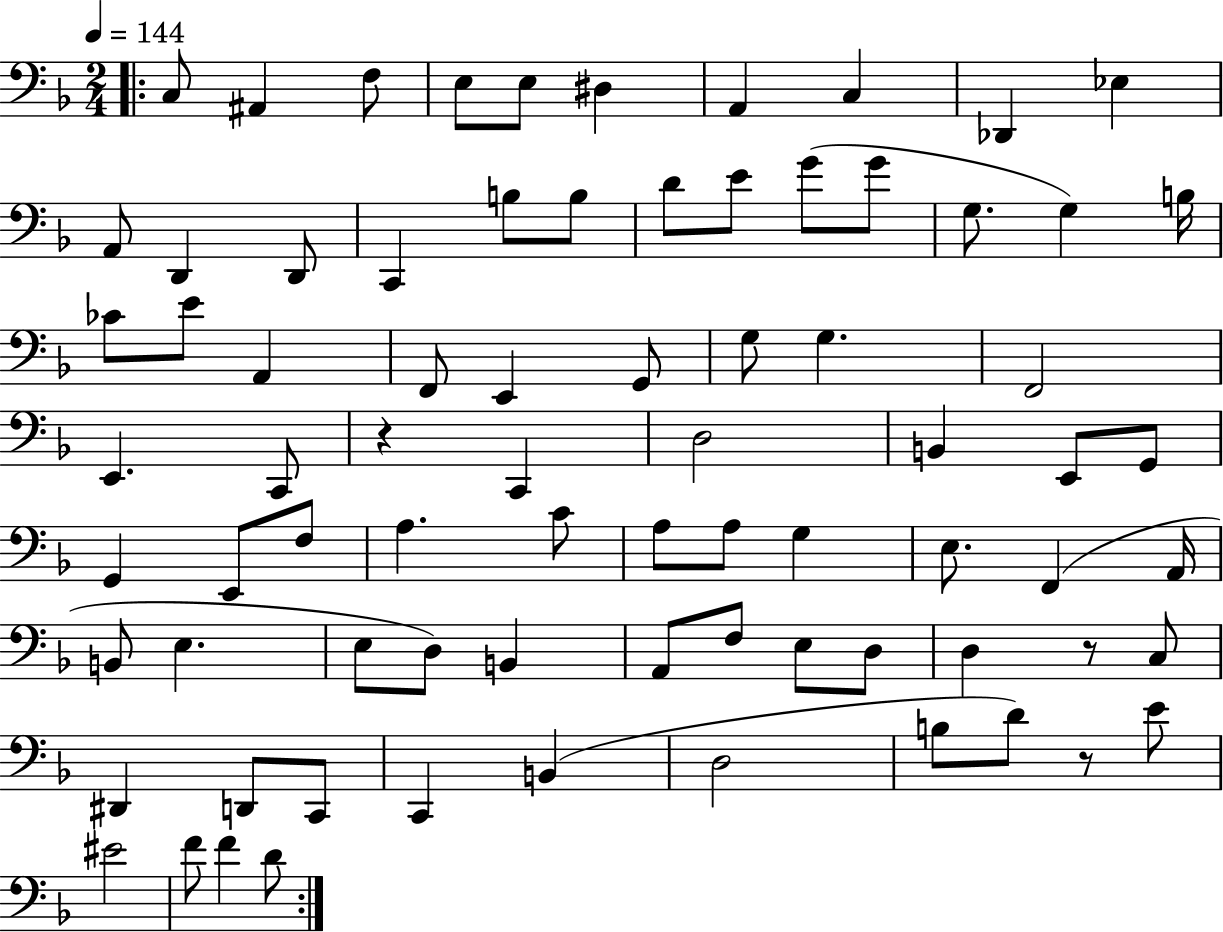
C3/e A#2/q F3/e E3/e E3/e D#3/q A2/q C3/q Db2/q Eb3/q A2/e D2/q D2/e C2/q B3/e B3/e D4/e E4/e G4/e G4/e G3/e. G3/q B3/s Cb4/e E4/e A2/q F2/e E2/q G2/e G3/e G3/q. F2/h E2/q. C2/e R/q C2/q D3/h B2/q E2/e G2/e G2/q E2/e F3/e A3/q. C4/e A3/e A3/e G3/q E3/e. F2/q A2/s B2/e E3/q. E3/e D3/e B2/q A2/e F3/e E3/e D3/e D3/q R/e C3/e D#2/q D2/e C2/e C2/q B2/q D3/h B3/e D4/e R/e E4/e E#4/h F4/e F4/q D4/e